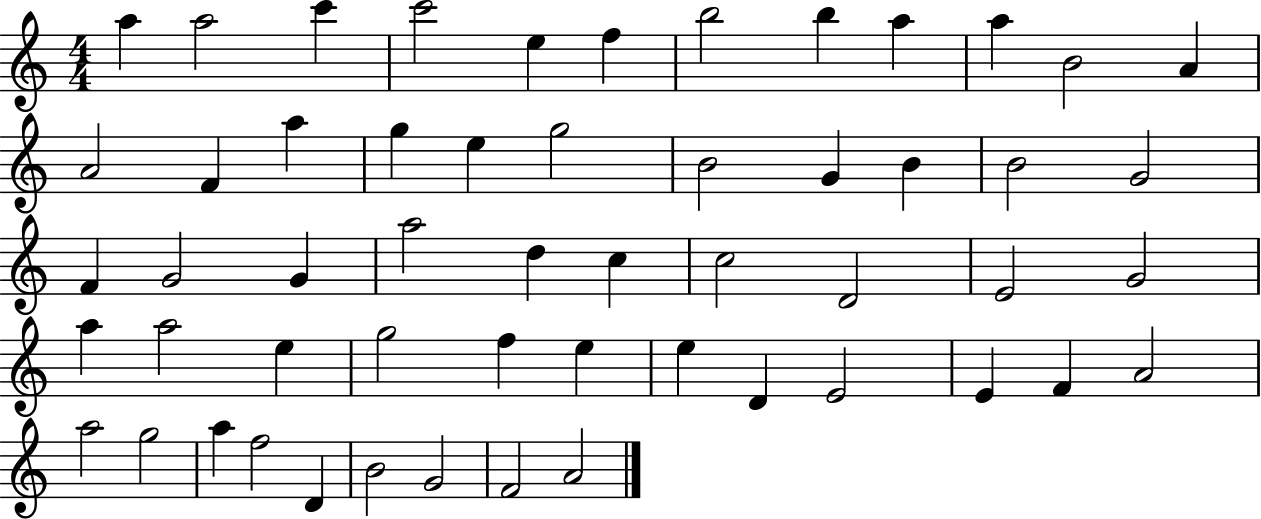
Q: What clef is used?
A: treble